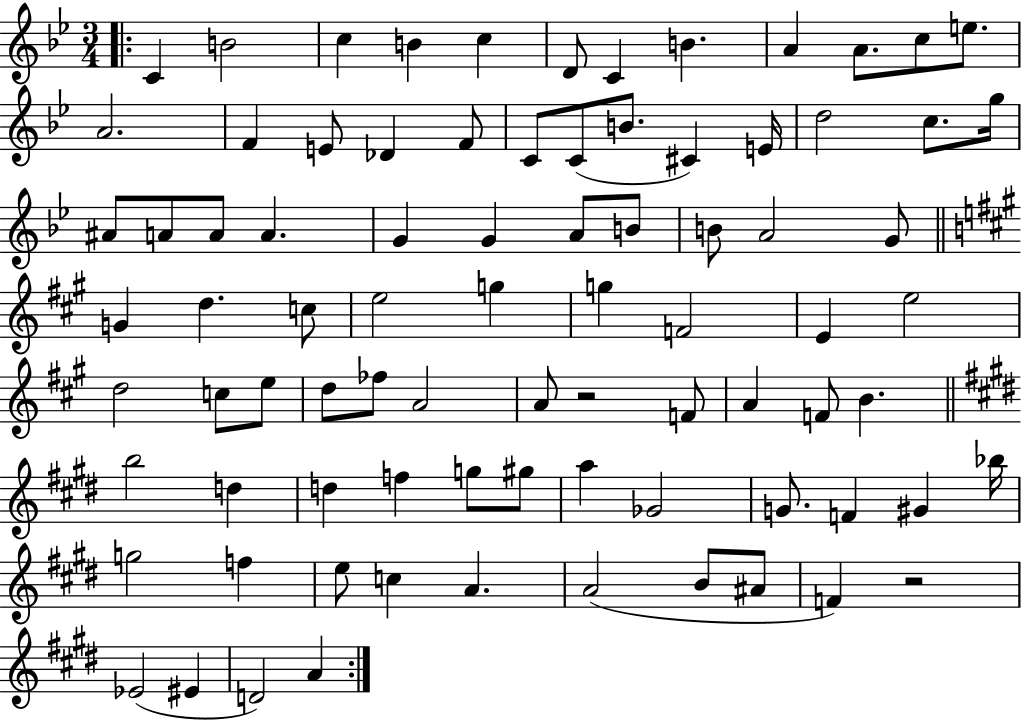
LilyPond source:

{
  \clef treble
  \numericTimeSignature
  \time 3/4
  \key bes \major
  \repeat volta 2 { \bar ".|:" c'4 b'2 | c''4 b'4 c''4 | d'8 c'4 b'4. | a'4 a'8. c''8 e''8. | \break a'2. | f'4 e'8 des'4 f'8 | c'8 c'8( b'8. cis'4) e'16 | d''2 c''8. g''16 | \break ais'8 a'8 a'8 a'4. | g'4 g'4 a'8 b'8 | b'8 a'2 g'8 | \bar "||" \break \key a \major g'4 d''4. c''8 | e''2 g''4 | g''4 f'2 | e'4 e''2 | \break d''2 c''8 e''8 | d''8 fes''8 a'2 | a'8 r2 f'8 | a'4 f'8 b'4. | \break \bar "||" \break \key e \major b''2 d''4 | d''4 f''4 g''8 gis''8 | a''4 ges'2 | g'8. f'4 gis'4 bes''16 | \break g''2 f''4 | e''8 c''4 a'4. | a'2( b'8 ais'8 | f'4) r2 | \break ees'2( eis'4 | d'2) a'4 | }
}